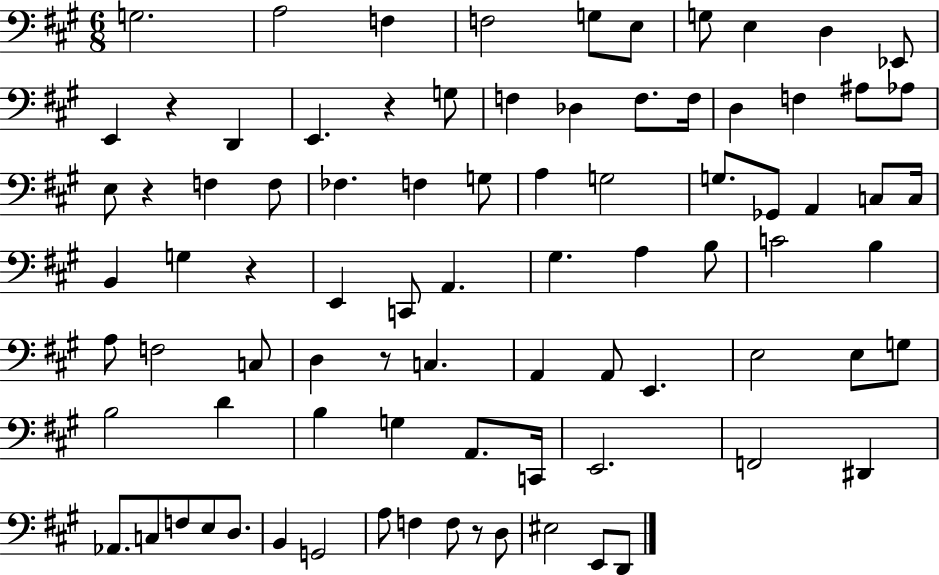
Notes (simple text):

G3/h. A3/h F3/q F3/h G3/e E3/e G3/e E3/q D3/q Eb2/e E2/q R/q D2/q E2/q. R/q G3/e F3/q Db3/q F3/e. F3/s D3/q F3/q A#3/e Ab3/e E3/e R/q F3/q F3/e Fb3/q. F3/q G3/e A3/q G3/h G3/e. Gb2/e A2/q C3/e C3/s B2/q G3/q R/q E2/q C2/e A2/q. G#3/q. A3/q B3/e C4/h B3/q A3/e F3/h C3/e D3/q R/e C3/q. A2/q A2/e E2/q. E3/h E3/e G3/e B3/h D4/q B3/q G3/q A2/e. C2/s E2/h. F2/h D#2/q Ab2/e. C3/e F3/e E3/e D3/e. B2/q G2/h A3/e F3/q F3/e R/e D3/e E#3/h E2/e D2/e